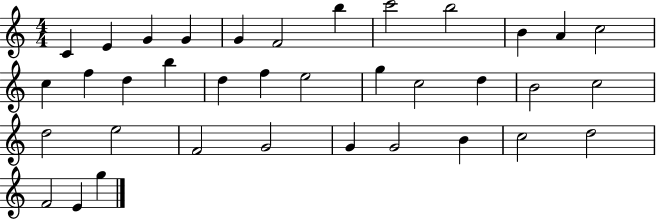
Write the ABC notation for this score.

X:1
T:
M:4/4
L:1/8
K:C
C2 E2 G2 G2 | G2 F4 b2 | c'4 b4 | B2 A2 c4 |
c2 f2 d2 b2 | d2 f2 e4 | g2 c4 d2 | B4 c4 |
d4 e4 | F4 G4 | G2 G4 B2 | c4 d4 |
F4 E2 g2 |]